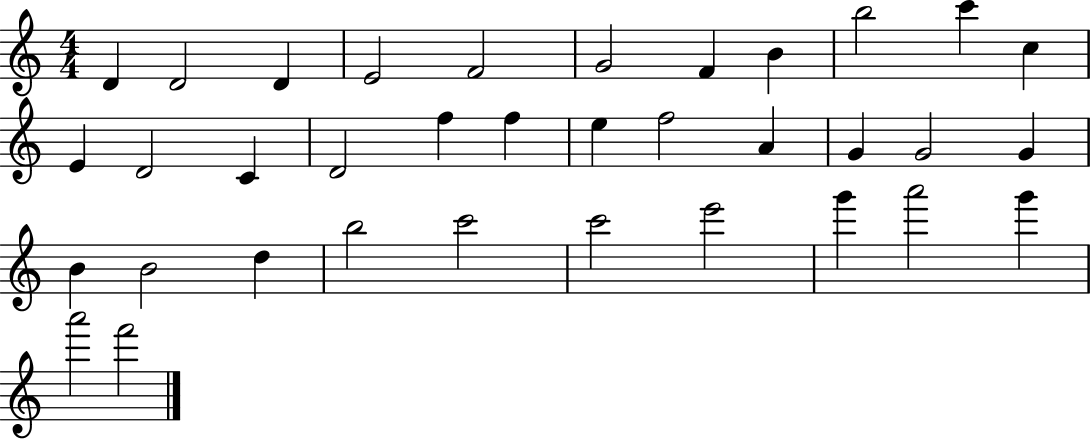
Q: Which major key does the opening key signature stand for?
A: C major